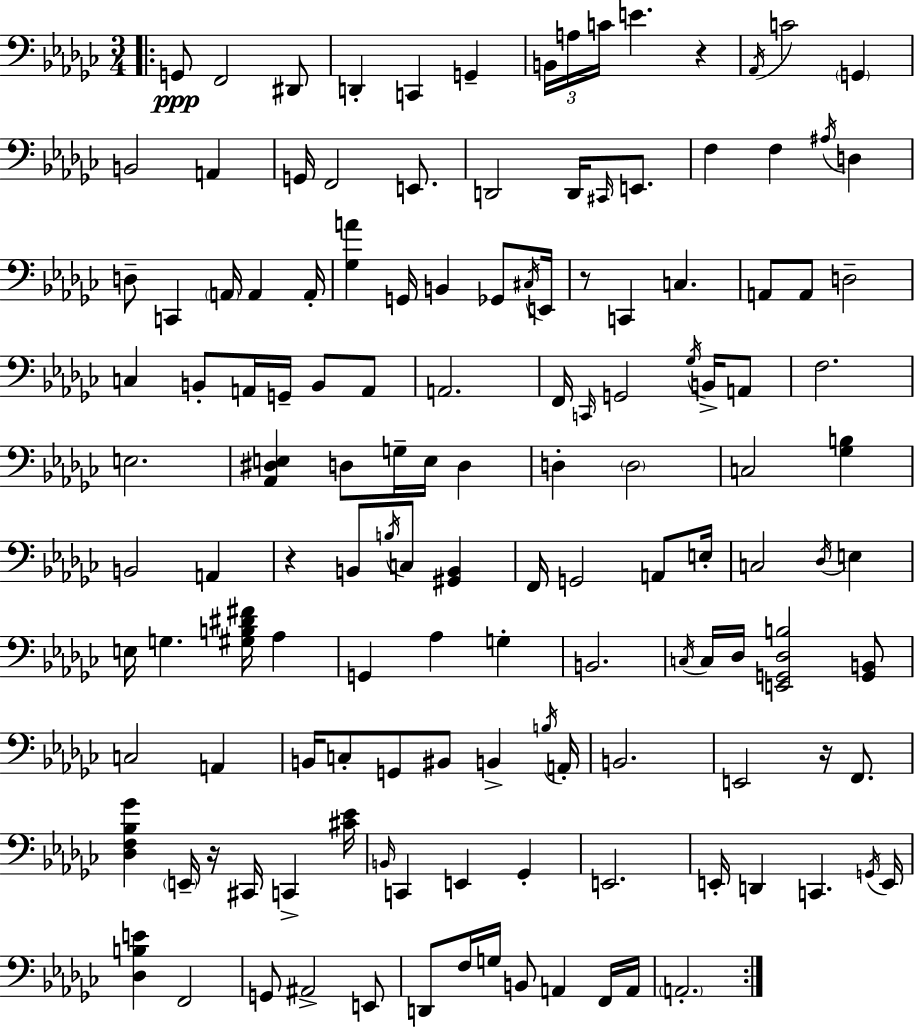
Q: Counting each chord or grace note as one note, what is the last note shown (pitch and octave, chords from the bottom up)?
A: A2